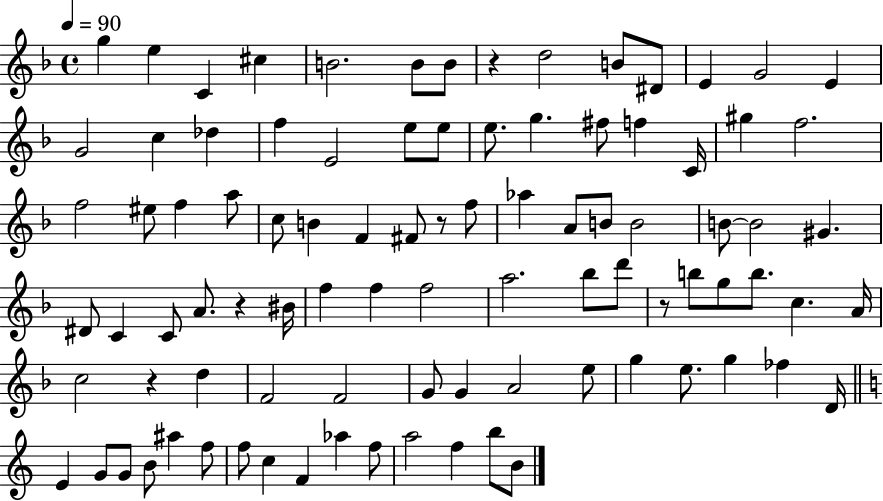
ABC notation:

X:1
T:
M:C
L:1/8
Q:1/4=90
K:F
g2 e2 C2 ^c2 | =B6 =B =B | z2 d4 =B ^D | E2 G4 E2 |
G4 c2 _d2 | f2 E4 e e | e3/2 g3 ^f =f2 C/2 | ^g2 f6 |
f4 ^e f2 a | c =B2 F2 ^F z =f | _a2 =A =B =B4 | =B- =B4 ^G3 |
^D C2 C A3/2 z2 ^B/2 | f2 f2 f4 | a6 b d' | z =b g =b3/2 c3 A/2 |
c4 z2 d2 | F4 F4 | G G2 A4 e | g2 e3/2 g2 _f2 D/2 ||
K:Am
E2 G G B ^a2 f | f c2 F2 _a2 f | a4 f2 b B |]